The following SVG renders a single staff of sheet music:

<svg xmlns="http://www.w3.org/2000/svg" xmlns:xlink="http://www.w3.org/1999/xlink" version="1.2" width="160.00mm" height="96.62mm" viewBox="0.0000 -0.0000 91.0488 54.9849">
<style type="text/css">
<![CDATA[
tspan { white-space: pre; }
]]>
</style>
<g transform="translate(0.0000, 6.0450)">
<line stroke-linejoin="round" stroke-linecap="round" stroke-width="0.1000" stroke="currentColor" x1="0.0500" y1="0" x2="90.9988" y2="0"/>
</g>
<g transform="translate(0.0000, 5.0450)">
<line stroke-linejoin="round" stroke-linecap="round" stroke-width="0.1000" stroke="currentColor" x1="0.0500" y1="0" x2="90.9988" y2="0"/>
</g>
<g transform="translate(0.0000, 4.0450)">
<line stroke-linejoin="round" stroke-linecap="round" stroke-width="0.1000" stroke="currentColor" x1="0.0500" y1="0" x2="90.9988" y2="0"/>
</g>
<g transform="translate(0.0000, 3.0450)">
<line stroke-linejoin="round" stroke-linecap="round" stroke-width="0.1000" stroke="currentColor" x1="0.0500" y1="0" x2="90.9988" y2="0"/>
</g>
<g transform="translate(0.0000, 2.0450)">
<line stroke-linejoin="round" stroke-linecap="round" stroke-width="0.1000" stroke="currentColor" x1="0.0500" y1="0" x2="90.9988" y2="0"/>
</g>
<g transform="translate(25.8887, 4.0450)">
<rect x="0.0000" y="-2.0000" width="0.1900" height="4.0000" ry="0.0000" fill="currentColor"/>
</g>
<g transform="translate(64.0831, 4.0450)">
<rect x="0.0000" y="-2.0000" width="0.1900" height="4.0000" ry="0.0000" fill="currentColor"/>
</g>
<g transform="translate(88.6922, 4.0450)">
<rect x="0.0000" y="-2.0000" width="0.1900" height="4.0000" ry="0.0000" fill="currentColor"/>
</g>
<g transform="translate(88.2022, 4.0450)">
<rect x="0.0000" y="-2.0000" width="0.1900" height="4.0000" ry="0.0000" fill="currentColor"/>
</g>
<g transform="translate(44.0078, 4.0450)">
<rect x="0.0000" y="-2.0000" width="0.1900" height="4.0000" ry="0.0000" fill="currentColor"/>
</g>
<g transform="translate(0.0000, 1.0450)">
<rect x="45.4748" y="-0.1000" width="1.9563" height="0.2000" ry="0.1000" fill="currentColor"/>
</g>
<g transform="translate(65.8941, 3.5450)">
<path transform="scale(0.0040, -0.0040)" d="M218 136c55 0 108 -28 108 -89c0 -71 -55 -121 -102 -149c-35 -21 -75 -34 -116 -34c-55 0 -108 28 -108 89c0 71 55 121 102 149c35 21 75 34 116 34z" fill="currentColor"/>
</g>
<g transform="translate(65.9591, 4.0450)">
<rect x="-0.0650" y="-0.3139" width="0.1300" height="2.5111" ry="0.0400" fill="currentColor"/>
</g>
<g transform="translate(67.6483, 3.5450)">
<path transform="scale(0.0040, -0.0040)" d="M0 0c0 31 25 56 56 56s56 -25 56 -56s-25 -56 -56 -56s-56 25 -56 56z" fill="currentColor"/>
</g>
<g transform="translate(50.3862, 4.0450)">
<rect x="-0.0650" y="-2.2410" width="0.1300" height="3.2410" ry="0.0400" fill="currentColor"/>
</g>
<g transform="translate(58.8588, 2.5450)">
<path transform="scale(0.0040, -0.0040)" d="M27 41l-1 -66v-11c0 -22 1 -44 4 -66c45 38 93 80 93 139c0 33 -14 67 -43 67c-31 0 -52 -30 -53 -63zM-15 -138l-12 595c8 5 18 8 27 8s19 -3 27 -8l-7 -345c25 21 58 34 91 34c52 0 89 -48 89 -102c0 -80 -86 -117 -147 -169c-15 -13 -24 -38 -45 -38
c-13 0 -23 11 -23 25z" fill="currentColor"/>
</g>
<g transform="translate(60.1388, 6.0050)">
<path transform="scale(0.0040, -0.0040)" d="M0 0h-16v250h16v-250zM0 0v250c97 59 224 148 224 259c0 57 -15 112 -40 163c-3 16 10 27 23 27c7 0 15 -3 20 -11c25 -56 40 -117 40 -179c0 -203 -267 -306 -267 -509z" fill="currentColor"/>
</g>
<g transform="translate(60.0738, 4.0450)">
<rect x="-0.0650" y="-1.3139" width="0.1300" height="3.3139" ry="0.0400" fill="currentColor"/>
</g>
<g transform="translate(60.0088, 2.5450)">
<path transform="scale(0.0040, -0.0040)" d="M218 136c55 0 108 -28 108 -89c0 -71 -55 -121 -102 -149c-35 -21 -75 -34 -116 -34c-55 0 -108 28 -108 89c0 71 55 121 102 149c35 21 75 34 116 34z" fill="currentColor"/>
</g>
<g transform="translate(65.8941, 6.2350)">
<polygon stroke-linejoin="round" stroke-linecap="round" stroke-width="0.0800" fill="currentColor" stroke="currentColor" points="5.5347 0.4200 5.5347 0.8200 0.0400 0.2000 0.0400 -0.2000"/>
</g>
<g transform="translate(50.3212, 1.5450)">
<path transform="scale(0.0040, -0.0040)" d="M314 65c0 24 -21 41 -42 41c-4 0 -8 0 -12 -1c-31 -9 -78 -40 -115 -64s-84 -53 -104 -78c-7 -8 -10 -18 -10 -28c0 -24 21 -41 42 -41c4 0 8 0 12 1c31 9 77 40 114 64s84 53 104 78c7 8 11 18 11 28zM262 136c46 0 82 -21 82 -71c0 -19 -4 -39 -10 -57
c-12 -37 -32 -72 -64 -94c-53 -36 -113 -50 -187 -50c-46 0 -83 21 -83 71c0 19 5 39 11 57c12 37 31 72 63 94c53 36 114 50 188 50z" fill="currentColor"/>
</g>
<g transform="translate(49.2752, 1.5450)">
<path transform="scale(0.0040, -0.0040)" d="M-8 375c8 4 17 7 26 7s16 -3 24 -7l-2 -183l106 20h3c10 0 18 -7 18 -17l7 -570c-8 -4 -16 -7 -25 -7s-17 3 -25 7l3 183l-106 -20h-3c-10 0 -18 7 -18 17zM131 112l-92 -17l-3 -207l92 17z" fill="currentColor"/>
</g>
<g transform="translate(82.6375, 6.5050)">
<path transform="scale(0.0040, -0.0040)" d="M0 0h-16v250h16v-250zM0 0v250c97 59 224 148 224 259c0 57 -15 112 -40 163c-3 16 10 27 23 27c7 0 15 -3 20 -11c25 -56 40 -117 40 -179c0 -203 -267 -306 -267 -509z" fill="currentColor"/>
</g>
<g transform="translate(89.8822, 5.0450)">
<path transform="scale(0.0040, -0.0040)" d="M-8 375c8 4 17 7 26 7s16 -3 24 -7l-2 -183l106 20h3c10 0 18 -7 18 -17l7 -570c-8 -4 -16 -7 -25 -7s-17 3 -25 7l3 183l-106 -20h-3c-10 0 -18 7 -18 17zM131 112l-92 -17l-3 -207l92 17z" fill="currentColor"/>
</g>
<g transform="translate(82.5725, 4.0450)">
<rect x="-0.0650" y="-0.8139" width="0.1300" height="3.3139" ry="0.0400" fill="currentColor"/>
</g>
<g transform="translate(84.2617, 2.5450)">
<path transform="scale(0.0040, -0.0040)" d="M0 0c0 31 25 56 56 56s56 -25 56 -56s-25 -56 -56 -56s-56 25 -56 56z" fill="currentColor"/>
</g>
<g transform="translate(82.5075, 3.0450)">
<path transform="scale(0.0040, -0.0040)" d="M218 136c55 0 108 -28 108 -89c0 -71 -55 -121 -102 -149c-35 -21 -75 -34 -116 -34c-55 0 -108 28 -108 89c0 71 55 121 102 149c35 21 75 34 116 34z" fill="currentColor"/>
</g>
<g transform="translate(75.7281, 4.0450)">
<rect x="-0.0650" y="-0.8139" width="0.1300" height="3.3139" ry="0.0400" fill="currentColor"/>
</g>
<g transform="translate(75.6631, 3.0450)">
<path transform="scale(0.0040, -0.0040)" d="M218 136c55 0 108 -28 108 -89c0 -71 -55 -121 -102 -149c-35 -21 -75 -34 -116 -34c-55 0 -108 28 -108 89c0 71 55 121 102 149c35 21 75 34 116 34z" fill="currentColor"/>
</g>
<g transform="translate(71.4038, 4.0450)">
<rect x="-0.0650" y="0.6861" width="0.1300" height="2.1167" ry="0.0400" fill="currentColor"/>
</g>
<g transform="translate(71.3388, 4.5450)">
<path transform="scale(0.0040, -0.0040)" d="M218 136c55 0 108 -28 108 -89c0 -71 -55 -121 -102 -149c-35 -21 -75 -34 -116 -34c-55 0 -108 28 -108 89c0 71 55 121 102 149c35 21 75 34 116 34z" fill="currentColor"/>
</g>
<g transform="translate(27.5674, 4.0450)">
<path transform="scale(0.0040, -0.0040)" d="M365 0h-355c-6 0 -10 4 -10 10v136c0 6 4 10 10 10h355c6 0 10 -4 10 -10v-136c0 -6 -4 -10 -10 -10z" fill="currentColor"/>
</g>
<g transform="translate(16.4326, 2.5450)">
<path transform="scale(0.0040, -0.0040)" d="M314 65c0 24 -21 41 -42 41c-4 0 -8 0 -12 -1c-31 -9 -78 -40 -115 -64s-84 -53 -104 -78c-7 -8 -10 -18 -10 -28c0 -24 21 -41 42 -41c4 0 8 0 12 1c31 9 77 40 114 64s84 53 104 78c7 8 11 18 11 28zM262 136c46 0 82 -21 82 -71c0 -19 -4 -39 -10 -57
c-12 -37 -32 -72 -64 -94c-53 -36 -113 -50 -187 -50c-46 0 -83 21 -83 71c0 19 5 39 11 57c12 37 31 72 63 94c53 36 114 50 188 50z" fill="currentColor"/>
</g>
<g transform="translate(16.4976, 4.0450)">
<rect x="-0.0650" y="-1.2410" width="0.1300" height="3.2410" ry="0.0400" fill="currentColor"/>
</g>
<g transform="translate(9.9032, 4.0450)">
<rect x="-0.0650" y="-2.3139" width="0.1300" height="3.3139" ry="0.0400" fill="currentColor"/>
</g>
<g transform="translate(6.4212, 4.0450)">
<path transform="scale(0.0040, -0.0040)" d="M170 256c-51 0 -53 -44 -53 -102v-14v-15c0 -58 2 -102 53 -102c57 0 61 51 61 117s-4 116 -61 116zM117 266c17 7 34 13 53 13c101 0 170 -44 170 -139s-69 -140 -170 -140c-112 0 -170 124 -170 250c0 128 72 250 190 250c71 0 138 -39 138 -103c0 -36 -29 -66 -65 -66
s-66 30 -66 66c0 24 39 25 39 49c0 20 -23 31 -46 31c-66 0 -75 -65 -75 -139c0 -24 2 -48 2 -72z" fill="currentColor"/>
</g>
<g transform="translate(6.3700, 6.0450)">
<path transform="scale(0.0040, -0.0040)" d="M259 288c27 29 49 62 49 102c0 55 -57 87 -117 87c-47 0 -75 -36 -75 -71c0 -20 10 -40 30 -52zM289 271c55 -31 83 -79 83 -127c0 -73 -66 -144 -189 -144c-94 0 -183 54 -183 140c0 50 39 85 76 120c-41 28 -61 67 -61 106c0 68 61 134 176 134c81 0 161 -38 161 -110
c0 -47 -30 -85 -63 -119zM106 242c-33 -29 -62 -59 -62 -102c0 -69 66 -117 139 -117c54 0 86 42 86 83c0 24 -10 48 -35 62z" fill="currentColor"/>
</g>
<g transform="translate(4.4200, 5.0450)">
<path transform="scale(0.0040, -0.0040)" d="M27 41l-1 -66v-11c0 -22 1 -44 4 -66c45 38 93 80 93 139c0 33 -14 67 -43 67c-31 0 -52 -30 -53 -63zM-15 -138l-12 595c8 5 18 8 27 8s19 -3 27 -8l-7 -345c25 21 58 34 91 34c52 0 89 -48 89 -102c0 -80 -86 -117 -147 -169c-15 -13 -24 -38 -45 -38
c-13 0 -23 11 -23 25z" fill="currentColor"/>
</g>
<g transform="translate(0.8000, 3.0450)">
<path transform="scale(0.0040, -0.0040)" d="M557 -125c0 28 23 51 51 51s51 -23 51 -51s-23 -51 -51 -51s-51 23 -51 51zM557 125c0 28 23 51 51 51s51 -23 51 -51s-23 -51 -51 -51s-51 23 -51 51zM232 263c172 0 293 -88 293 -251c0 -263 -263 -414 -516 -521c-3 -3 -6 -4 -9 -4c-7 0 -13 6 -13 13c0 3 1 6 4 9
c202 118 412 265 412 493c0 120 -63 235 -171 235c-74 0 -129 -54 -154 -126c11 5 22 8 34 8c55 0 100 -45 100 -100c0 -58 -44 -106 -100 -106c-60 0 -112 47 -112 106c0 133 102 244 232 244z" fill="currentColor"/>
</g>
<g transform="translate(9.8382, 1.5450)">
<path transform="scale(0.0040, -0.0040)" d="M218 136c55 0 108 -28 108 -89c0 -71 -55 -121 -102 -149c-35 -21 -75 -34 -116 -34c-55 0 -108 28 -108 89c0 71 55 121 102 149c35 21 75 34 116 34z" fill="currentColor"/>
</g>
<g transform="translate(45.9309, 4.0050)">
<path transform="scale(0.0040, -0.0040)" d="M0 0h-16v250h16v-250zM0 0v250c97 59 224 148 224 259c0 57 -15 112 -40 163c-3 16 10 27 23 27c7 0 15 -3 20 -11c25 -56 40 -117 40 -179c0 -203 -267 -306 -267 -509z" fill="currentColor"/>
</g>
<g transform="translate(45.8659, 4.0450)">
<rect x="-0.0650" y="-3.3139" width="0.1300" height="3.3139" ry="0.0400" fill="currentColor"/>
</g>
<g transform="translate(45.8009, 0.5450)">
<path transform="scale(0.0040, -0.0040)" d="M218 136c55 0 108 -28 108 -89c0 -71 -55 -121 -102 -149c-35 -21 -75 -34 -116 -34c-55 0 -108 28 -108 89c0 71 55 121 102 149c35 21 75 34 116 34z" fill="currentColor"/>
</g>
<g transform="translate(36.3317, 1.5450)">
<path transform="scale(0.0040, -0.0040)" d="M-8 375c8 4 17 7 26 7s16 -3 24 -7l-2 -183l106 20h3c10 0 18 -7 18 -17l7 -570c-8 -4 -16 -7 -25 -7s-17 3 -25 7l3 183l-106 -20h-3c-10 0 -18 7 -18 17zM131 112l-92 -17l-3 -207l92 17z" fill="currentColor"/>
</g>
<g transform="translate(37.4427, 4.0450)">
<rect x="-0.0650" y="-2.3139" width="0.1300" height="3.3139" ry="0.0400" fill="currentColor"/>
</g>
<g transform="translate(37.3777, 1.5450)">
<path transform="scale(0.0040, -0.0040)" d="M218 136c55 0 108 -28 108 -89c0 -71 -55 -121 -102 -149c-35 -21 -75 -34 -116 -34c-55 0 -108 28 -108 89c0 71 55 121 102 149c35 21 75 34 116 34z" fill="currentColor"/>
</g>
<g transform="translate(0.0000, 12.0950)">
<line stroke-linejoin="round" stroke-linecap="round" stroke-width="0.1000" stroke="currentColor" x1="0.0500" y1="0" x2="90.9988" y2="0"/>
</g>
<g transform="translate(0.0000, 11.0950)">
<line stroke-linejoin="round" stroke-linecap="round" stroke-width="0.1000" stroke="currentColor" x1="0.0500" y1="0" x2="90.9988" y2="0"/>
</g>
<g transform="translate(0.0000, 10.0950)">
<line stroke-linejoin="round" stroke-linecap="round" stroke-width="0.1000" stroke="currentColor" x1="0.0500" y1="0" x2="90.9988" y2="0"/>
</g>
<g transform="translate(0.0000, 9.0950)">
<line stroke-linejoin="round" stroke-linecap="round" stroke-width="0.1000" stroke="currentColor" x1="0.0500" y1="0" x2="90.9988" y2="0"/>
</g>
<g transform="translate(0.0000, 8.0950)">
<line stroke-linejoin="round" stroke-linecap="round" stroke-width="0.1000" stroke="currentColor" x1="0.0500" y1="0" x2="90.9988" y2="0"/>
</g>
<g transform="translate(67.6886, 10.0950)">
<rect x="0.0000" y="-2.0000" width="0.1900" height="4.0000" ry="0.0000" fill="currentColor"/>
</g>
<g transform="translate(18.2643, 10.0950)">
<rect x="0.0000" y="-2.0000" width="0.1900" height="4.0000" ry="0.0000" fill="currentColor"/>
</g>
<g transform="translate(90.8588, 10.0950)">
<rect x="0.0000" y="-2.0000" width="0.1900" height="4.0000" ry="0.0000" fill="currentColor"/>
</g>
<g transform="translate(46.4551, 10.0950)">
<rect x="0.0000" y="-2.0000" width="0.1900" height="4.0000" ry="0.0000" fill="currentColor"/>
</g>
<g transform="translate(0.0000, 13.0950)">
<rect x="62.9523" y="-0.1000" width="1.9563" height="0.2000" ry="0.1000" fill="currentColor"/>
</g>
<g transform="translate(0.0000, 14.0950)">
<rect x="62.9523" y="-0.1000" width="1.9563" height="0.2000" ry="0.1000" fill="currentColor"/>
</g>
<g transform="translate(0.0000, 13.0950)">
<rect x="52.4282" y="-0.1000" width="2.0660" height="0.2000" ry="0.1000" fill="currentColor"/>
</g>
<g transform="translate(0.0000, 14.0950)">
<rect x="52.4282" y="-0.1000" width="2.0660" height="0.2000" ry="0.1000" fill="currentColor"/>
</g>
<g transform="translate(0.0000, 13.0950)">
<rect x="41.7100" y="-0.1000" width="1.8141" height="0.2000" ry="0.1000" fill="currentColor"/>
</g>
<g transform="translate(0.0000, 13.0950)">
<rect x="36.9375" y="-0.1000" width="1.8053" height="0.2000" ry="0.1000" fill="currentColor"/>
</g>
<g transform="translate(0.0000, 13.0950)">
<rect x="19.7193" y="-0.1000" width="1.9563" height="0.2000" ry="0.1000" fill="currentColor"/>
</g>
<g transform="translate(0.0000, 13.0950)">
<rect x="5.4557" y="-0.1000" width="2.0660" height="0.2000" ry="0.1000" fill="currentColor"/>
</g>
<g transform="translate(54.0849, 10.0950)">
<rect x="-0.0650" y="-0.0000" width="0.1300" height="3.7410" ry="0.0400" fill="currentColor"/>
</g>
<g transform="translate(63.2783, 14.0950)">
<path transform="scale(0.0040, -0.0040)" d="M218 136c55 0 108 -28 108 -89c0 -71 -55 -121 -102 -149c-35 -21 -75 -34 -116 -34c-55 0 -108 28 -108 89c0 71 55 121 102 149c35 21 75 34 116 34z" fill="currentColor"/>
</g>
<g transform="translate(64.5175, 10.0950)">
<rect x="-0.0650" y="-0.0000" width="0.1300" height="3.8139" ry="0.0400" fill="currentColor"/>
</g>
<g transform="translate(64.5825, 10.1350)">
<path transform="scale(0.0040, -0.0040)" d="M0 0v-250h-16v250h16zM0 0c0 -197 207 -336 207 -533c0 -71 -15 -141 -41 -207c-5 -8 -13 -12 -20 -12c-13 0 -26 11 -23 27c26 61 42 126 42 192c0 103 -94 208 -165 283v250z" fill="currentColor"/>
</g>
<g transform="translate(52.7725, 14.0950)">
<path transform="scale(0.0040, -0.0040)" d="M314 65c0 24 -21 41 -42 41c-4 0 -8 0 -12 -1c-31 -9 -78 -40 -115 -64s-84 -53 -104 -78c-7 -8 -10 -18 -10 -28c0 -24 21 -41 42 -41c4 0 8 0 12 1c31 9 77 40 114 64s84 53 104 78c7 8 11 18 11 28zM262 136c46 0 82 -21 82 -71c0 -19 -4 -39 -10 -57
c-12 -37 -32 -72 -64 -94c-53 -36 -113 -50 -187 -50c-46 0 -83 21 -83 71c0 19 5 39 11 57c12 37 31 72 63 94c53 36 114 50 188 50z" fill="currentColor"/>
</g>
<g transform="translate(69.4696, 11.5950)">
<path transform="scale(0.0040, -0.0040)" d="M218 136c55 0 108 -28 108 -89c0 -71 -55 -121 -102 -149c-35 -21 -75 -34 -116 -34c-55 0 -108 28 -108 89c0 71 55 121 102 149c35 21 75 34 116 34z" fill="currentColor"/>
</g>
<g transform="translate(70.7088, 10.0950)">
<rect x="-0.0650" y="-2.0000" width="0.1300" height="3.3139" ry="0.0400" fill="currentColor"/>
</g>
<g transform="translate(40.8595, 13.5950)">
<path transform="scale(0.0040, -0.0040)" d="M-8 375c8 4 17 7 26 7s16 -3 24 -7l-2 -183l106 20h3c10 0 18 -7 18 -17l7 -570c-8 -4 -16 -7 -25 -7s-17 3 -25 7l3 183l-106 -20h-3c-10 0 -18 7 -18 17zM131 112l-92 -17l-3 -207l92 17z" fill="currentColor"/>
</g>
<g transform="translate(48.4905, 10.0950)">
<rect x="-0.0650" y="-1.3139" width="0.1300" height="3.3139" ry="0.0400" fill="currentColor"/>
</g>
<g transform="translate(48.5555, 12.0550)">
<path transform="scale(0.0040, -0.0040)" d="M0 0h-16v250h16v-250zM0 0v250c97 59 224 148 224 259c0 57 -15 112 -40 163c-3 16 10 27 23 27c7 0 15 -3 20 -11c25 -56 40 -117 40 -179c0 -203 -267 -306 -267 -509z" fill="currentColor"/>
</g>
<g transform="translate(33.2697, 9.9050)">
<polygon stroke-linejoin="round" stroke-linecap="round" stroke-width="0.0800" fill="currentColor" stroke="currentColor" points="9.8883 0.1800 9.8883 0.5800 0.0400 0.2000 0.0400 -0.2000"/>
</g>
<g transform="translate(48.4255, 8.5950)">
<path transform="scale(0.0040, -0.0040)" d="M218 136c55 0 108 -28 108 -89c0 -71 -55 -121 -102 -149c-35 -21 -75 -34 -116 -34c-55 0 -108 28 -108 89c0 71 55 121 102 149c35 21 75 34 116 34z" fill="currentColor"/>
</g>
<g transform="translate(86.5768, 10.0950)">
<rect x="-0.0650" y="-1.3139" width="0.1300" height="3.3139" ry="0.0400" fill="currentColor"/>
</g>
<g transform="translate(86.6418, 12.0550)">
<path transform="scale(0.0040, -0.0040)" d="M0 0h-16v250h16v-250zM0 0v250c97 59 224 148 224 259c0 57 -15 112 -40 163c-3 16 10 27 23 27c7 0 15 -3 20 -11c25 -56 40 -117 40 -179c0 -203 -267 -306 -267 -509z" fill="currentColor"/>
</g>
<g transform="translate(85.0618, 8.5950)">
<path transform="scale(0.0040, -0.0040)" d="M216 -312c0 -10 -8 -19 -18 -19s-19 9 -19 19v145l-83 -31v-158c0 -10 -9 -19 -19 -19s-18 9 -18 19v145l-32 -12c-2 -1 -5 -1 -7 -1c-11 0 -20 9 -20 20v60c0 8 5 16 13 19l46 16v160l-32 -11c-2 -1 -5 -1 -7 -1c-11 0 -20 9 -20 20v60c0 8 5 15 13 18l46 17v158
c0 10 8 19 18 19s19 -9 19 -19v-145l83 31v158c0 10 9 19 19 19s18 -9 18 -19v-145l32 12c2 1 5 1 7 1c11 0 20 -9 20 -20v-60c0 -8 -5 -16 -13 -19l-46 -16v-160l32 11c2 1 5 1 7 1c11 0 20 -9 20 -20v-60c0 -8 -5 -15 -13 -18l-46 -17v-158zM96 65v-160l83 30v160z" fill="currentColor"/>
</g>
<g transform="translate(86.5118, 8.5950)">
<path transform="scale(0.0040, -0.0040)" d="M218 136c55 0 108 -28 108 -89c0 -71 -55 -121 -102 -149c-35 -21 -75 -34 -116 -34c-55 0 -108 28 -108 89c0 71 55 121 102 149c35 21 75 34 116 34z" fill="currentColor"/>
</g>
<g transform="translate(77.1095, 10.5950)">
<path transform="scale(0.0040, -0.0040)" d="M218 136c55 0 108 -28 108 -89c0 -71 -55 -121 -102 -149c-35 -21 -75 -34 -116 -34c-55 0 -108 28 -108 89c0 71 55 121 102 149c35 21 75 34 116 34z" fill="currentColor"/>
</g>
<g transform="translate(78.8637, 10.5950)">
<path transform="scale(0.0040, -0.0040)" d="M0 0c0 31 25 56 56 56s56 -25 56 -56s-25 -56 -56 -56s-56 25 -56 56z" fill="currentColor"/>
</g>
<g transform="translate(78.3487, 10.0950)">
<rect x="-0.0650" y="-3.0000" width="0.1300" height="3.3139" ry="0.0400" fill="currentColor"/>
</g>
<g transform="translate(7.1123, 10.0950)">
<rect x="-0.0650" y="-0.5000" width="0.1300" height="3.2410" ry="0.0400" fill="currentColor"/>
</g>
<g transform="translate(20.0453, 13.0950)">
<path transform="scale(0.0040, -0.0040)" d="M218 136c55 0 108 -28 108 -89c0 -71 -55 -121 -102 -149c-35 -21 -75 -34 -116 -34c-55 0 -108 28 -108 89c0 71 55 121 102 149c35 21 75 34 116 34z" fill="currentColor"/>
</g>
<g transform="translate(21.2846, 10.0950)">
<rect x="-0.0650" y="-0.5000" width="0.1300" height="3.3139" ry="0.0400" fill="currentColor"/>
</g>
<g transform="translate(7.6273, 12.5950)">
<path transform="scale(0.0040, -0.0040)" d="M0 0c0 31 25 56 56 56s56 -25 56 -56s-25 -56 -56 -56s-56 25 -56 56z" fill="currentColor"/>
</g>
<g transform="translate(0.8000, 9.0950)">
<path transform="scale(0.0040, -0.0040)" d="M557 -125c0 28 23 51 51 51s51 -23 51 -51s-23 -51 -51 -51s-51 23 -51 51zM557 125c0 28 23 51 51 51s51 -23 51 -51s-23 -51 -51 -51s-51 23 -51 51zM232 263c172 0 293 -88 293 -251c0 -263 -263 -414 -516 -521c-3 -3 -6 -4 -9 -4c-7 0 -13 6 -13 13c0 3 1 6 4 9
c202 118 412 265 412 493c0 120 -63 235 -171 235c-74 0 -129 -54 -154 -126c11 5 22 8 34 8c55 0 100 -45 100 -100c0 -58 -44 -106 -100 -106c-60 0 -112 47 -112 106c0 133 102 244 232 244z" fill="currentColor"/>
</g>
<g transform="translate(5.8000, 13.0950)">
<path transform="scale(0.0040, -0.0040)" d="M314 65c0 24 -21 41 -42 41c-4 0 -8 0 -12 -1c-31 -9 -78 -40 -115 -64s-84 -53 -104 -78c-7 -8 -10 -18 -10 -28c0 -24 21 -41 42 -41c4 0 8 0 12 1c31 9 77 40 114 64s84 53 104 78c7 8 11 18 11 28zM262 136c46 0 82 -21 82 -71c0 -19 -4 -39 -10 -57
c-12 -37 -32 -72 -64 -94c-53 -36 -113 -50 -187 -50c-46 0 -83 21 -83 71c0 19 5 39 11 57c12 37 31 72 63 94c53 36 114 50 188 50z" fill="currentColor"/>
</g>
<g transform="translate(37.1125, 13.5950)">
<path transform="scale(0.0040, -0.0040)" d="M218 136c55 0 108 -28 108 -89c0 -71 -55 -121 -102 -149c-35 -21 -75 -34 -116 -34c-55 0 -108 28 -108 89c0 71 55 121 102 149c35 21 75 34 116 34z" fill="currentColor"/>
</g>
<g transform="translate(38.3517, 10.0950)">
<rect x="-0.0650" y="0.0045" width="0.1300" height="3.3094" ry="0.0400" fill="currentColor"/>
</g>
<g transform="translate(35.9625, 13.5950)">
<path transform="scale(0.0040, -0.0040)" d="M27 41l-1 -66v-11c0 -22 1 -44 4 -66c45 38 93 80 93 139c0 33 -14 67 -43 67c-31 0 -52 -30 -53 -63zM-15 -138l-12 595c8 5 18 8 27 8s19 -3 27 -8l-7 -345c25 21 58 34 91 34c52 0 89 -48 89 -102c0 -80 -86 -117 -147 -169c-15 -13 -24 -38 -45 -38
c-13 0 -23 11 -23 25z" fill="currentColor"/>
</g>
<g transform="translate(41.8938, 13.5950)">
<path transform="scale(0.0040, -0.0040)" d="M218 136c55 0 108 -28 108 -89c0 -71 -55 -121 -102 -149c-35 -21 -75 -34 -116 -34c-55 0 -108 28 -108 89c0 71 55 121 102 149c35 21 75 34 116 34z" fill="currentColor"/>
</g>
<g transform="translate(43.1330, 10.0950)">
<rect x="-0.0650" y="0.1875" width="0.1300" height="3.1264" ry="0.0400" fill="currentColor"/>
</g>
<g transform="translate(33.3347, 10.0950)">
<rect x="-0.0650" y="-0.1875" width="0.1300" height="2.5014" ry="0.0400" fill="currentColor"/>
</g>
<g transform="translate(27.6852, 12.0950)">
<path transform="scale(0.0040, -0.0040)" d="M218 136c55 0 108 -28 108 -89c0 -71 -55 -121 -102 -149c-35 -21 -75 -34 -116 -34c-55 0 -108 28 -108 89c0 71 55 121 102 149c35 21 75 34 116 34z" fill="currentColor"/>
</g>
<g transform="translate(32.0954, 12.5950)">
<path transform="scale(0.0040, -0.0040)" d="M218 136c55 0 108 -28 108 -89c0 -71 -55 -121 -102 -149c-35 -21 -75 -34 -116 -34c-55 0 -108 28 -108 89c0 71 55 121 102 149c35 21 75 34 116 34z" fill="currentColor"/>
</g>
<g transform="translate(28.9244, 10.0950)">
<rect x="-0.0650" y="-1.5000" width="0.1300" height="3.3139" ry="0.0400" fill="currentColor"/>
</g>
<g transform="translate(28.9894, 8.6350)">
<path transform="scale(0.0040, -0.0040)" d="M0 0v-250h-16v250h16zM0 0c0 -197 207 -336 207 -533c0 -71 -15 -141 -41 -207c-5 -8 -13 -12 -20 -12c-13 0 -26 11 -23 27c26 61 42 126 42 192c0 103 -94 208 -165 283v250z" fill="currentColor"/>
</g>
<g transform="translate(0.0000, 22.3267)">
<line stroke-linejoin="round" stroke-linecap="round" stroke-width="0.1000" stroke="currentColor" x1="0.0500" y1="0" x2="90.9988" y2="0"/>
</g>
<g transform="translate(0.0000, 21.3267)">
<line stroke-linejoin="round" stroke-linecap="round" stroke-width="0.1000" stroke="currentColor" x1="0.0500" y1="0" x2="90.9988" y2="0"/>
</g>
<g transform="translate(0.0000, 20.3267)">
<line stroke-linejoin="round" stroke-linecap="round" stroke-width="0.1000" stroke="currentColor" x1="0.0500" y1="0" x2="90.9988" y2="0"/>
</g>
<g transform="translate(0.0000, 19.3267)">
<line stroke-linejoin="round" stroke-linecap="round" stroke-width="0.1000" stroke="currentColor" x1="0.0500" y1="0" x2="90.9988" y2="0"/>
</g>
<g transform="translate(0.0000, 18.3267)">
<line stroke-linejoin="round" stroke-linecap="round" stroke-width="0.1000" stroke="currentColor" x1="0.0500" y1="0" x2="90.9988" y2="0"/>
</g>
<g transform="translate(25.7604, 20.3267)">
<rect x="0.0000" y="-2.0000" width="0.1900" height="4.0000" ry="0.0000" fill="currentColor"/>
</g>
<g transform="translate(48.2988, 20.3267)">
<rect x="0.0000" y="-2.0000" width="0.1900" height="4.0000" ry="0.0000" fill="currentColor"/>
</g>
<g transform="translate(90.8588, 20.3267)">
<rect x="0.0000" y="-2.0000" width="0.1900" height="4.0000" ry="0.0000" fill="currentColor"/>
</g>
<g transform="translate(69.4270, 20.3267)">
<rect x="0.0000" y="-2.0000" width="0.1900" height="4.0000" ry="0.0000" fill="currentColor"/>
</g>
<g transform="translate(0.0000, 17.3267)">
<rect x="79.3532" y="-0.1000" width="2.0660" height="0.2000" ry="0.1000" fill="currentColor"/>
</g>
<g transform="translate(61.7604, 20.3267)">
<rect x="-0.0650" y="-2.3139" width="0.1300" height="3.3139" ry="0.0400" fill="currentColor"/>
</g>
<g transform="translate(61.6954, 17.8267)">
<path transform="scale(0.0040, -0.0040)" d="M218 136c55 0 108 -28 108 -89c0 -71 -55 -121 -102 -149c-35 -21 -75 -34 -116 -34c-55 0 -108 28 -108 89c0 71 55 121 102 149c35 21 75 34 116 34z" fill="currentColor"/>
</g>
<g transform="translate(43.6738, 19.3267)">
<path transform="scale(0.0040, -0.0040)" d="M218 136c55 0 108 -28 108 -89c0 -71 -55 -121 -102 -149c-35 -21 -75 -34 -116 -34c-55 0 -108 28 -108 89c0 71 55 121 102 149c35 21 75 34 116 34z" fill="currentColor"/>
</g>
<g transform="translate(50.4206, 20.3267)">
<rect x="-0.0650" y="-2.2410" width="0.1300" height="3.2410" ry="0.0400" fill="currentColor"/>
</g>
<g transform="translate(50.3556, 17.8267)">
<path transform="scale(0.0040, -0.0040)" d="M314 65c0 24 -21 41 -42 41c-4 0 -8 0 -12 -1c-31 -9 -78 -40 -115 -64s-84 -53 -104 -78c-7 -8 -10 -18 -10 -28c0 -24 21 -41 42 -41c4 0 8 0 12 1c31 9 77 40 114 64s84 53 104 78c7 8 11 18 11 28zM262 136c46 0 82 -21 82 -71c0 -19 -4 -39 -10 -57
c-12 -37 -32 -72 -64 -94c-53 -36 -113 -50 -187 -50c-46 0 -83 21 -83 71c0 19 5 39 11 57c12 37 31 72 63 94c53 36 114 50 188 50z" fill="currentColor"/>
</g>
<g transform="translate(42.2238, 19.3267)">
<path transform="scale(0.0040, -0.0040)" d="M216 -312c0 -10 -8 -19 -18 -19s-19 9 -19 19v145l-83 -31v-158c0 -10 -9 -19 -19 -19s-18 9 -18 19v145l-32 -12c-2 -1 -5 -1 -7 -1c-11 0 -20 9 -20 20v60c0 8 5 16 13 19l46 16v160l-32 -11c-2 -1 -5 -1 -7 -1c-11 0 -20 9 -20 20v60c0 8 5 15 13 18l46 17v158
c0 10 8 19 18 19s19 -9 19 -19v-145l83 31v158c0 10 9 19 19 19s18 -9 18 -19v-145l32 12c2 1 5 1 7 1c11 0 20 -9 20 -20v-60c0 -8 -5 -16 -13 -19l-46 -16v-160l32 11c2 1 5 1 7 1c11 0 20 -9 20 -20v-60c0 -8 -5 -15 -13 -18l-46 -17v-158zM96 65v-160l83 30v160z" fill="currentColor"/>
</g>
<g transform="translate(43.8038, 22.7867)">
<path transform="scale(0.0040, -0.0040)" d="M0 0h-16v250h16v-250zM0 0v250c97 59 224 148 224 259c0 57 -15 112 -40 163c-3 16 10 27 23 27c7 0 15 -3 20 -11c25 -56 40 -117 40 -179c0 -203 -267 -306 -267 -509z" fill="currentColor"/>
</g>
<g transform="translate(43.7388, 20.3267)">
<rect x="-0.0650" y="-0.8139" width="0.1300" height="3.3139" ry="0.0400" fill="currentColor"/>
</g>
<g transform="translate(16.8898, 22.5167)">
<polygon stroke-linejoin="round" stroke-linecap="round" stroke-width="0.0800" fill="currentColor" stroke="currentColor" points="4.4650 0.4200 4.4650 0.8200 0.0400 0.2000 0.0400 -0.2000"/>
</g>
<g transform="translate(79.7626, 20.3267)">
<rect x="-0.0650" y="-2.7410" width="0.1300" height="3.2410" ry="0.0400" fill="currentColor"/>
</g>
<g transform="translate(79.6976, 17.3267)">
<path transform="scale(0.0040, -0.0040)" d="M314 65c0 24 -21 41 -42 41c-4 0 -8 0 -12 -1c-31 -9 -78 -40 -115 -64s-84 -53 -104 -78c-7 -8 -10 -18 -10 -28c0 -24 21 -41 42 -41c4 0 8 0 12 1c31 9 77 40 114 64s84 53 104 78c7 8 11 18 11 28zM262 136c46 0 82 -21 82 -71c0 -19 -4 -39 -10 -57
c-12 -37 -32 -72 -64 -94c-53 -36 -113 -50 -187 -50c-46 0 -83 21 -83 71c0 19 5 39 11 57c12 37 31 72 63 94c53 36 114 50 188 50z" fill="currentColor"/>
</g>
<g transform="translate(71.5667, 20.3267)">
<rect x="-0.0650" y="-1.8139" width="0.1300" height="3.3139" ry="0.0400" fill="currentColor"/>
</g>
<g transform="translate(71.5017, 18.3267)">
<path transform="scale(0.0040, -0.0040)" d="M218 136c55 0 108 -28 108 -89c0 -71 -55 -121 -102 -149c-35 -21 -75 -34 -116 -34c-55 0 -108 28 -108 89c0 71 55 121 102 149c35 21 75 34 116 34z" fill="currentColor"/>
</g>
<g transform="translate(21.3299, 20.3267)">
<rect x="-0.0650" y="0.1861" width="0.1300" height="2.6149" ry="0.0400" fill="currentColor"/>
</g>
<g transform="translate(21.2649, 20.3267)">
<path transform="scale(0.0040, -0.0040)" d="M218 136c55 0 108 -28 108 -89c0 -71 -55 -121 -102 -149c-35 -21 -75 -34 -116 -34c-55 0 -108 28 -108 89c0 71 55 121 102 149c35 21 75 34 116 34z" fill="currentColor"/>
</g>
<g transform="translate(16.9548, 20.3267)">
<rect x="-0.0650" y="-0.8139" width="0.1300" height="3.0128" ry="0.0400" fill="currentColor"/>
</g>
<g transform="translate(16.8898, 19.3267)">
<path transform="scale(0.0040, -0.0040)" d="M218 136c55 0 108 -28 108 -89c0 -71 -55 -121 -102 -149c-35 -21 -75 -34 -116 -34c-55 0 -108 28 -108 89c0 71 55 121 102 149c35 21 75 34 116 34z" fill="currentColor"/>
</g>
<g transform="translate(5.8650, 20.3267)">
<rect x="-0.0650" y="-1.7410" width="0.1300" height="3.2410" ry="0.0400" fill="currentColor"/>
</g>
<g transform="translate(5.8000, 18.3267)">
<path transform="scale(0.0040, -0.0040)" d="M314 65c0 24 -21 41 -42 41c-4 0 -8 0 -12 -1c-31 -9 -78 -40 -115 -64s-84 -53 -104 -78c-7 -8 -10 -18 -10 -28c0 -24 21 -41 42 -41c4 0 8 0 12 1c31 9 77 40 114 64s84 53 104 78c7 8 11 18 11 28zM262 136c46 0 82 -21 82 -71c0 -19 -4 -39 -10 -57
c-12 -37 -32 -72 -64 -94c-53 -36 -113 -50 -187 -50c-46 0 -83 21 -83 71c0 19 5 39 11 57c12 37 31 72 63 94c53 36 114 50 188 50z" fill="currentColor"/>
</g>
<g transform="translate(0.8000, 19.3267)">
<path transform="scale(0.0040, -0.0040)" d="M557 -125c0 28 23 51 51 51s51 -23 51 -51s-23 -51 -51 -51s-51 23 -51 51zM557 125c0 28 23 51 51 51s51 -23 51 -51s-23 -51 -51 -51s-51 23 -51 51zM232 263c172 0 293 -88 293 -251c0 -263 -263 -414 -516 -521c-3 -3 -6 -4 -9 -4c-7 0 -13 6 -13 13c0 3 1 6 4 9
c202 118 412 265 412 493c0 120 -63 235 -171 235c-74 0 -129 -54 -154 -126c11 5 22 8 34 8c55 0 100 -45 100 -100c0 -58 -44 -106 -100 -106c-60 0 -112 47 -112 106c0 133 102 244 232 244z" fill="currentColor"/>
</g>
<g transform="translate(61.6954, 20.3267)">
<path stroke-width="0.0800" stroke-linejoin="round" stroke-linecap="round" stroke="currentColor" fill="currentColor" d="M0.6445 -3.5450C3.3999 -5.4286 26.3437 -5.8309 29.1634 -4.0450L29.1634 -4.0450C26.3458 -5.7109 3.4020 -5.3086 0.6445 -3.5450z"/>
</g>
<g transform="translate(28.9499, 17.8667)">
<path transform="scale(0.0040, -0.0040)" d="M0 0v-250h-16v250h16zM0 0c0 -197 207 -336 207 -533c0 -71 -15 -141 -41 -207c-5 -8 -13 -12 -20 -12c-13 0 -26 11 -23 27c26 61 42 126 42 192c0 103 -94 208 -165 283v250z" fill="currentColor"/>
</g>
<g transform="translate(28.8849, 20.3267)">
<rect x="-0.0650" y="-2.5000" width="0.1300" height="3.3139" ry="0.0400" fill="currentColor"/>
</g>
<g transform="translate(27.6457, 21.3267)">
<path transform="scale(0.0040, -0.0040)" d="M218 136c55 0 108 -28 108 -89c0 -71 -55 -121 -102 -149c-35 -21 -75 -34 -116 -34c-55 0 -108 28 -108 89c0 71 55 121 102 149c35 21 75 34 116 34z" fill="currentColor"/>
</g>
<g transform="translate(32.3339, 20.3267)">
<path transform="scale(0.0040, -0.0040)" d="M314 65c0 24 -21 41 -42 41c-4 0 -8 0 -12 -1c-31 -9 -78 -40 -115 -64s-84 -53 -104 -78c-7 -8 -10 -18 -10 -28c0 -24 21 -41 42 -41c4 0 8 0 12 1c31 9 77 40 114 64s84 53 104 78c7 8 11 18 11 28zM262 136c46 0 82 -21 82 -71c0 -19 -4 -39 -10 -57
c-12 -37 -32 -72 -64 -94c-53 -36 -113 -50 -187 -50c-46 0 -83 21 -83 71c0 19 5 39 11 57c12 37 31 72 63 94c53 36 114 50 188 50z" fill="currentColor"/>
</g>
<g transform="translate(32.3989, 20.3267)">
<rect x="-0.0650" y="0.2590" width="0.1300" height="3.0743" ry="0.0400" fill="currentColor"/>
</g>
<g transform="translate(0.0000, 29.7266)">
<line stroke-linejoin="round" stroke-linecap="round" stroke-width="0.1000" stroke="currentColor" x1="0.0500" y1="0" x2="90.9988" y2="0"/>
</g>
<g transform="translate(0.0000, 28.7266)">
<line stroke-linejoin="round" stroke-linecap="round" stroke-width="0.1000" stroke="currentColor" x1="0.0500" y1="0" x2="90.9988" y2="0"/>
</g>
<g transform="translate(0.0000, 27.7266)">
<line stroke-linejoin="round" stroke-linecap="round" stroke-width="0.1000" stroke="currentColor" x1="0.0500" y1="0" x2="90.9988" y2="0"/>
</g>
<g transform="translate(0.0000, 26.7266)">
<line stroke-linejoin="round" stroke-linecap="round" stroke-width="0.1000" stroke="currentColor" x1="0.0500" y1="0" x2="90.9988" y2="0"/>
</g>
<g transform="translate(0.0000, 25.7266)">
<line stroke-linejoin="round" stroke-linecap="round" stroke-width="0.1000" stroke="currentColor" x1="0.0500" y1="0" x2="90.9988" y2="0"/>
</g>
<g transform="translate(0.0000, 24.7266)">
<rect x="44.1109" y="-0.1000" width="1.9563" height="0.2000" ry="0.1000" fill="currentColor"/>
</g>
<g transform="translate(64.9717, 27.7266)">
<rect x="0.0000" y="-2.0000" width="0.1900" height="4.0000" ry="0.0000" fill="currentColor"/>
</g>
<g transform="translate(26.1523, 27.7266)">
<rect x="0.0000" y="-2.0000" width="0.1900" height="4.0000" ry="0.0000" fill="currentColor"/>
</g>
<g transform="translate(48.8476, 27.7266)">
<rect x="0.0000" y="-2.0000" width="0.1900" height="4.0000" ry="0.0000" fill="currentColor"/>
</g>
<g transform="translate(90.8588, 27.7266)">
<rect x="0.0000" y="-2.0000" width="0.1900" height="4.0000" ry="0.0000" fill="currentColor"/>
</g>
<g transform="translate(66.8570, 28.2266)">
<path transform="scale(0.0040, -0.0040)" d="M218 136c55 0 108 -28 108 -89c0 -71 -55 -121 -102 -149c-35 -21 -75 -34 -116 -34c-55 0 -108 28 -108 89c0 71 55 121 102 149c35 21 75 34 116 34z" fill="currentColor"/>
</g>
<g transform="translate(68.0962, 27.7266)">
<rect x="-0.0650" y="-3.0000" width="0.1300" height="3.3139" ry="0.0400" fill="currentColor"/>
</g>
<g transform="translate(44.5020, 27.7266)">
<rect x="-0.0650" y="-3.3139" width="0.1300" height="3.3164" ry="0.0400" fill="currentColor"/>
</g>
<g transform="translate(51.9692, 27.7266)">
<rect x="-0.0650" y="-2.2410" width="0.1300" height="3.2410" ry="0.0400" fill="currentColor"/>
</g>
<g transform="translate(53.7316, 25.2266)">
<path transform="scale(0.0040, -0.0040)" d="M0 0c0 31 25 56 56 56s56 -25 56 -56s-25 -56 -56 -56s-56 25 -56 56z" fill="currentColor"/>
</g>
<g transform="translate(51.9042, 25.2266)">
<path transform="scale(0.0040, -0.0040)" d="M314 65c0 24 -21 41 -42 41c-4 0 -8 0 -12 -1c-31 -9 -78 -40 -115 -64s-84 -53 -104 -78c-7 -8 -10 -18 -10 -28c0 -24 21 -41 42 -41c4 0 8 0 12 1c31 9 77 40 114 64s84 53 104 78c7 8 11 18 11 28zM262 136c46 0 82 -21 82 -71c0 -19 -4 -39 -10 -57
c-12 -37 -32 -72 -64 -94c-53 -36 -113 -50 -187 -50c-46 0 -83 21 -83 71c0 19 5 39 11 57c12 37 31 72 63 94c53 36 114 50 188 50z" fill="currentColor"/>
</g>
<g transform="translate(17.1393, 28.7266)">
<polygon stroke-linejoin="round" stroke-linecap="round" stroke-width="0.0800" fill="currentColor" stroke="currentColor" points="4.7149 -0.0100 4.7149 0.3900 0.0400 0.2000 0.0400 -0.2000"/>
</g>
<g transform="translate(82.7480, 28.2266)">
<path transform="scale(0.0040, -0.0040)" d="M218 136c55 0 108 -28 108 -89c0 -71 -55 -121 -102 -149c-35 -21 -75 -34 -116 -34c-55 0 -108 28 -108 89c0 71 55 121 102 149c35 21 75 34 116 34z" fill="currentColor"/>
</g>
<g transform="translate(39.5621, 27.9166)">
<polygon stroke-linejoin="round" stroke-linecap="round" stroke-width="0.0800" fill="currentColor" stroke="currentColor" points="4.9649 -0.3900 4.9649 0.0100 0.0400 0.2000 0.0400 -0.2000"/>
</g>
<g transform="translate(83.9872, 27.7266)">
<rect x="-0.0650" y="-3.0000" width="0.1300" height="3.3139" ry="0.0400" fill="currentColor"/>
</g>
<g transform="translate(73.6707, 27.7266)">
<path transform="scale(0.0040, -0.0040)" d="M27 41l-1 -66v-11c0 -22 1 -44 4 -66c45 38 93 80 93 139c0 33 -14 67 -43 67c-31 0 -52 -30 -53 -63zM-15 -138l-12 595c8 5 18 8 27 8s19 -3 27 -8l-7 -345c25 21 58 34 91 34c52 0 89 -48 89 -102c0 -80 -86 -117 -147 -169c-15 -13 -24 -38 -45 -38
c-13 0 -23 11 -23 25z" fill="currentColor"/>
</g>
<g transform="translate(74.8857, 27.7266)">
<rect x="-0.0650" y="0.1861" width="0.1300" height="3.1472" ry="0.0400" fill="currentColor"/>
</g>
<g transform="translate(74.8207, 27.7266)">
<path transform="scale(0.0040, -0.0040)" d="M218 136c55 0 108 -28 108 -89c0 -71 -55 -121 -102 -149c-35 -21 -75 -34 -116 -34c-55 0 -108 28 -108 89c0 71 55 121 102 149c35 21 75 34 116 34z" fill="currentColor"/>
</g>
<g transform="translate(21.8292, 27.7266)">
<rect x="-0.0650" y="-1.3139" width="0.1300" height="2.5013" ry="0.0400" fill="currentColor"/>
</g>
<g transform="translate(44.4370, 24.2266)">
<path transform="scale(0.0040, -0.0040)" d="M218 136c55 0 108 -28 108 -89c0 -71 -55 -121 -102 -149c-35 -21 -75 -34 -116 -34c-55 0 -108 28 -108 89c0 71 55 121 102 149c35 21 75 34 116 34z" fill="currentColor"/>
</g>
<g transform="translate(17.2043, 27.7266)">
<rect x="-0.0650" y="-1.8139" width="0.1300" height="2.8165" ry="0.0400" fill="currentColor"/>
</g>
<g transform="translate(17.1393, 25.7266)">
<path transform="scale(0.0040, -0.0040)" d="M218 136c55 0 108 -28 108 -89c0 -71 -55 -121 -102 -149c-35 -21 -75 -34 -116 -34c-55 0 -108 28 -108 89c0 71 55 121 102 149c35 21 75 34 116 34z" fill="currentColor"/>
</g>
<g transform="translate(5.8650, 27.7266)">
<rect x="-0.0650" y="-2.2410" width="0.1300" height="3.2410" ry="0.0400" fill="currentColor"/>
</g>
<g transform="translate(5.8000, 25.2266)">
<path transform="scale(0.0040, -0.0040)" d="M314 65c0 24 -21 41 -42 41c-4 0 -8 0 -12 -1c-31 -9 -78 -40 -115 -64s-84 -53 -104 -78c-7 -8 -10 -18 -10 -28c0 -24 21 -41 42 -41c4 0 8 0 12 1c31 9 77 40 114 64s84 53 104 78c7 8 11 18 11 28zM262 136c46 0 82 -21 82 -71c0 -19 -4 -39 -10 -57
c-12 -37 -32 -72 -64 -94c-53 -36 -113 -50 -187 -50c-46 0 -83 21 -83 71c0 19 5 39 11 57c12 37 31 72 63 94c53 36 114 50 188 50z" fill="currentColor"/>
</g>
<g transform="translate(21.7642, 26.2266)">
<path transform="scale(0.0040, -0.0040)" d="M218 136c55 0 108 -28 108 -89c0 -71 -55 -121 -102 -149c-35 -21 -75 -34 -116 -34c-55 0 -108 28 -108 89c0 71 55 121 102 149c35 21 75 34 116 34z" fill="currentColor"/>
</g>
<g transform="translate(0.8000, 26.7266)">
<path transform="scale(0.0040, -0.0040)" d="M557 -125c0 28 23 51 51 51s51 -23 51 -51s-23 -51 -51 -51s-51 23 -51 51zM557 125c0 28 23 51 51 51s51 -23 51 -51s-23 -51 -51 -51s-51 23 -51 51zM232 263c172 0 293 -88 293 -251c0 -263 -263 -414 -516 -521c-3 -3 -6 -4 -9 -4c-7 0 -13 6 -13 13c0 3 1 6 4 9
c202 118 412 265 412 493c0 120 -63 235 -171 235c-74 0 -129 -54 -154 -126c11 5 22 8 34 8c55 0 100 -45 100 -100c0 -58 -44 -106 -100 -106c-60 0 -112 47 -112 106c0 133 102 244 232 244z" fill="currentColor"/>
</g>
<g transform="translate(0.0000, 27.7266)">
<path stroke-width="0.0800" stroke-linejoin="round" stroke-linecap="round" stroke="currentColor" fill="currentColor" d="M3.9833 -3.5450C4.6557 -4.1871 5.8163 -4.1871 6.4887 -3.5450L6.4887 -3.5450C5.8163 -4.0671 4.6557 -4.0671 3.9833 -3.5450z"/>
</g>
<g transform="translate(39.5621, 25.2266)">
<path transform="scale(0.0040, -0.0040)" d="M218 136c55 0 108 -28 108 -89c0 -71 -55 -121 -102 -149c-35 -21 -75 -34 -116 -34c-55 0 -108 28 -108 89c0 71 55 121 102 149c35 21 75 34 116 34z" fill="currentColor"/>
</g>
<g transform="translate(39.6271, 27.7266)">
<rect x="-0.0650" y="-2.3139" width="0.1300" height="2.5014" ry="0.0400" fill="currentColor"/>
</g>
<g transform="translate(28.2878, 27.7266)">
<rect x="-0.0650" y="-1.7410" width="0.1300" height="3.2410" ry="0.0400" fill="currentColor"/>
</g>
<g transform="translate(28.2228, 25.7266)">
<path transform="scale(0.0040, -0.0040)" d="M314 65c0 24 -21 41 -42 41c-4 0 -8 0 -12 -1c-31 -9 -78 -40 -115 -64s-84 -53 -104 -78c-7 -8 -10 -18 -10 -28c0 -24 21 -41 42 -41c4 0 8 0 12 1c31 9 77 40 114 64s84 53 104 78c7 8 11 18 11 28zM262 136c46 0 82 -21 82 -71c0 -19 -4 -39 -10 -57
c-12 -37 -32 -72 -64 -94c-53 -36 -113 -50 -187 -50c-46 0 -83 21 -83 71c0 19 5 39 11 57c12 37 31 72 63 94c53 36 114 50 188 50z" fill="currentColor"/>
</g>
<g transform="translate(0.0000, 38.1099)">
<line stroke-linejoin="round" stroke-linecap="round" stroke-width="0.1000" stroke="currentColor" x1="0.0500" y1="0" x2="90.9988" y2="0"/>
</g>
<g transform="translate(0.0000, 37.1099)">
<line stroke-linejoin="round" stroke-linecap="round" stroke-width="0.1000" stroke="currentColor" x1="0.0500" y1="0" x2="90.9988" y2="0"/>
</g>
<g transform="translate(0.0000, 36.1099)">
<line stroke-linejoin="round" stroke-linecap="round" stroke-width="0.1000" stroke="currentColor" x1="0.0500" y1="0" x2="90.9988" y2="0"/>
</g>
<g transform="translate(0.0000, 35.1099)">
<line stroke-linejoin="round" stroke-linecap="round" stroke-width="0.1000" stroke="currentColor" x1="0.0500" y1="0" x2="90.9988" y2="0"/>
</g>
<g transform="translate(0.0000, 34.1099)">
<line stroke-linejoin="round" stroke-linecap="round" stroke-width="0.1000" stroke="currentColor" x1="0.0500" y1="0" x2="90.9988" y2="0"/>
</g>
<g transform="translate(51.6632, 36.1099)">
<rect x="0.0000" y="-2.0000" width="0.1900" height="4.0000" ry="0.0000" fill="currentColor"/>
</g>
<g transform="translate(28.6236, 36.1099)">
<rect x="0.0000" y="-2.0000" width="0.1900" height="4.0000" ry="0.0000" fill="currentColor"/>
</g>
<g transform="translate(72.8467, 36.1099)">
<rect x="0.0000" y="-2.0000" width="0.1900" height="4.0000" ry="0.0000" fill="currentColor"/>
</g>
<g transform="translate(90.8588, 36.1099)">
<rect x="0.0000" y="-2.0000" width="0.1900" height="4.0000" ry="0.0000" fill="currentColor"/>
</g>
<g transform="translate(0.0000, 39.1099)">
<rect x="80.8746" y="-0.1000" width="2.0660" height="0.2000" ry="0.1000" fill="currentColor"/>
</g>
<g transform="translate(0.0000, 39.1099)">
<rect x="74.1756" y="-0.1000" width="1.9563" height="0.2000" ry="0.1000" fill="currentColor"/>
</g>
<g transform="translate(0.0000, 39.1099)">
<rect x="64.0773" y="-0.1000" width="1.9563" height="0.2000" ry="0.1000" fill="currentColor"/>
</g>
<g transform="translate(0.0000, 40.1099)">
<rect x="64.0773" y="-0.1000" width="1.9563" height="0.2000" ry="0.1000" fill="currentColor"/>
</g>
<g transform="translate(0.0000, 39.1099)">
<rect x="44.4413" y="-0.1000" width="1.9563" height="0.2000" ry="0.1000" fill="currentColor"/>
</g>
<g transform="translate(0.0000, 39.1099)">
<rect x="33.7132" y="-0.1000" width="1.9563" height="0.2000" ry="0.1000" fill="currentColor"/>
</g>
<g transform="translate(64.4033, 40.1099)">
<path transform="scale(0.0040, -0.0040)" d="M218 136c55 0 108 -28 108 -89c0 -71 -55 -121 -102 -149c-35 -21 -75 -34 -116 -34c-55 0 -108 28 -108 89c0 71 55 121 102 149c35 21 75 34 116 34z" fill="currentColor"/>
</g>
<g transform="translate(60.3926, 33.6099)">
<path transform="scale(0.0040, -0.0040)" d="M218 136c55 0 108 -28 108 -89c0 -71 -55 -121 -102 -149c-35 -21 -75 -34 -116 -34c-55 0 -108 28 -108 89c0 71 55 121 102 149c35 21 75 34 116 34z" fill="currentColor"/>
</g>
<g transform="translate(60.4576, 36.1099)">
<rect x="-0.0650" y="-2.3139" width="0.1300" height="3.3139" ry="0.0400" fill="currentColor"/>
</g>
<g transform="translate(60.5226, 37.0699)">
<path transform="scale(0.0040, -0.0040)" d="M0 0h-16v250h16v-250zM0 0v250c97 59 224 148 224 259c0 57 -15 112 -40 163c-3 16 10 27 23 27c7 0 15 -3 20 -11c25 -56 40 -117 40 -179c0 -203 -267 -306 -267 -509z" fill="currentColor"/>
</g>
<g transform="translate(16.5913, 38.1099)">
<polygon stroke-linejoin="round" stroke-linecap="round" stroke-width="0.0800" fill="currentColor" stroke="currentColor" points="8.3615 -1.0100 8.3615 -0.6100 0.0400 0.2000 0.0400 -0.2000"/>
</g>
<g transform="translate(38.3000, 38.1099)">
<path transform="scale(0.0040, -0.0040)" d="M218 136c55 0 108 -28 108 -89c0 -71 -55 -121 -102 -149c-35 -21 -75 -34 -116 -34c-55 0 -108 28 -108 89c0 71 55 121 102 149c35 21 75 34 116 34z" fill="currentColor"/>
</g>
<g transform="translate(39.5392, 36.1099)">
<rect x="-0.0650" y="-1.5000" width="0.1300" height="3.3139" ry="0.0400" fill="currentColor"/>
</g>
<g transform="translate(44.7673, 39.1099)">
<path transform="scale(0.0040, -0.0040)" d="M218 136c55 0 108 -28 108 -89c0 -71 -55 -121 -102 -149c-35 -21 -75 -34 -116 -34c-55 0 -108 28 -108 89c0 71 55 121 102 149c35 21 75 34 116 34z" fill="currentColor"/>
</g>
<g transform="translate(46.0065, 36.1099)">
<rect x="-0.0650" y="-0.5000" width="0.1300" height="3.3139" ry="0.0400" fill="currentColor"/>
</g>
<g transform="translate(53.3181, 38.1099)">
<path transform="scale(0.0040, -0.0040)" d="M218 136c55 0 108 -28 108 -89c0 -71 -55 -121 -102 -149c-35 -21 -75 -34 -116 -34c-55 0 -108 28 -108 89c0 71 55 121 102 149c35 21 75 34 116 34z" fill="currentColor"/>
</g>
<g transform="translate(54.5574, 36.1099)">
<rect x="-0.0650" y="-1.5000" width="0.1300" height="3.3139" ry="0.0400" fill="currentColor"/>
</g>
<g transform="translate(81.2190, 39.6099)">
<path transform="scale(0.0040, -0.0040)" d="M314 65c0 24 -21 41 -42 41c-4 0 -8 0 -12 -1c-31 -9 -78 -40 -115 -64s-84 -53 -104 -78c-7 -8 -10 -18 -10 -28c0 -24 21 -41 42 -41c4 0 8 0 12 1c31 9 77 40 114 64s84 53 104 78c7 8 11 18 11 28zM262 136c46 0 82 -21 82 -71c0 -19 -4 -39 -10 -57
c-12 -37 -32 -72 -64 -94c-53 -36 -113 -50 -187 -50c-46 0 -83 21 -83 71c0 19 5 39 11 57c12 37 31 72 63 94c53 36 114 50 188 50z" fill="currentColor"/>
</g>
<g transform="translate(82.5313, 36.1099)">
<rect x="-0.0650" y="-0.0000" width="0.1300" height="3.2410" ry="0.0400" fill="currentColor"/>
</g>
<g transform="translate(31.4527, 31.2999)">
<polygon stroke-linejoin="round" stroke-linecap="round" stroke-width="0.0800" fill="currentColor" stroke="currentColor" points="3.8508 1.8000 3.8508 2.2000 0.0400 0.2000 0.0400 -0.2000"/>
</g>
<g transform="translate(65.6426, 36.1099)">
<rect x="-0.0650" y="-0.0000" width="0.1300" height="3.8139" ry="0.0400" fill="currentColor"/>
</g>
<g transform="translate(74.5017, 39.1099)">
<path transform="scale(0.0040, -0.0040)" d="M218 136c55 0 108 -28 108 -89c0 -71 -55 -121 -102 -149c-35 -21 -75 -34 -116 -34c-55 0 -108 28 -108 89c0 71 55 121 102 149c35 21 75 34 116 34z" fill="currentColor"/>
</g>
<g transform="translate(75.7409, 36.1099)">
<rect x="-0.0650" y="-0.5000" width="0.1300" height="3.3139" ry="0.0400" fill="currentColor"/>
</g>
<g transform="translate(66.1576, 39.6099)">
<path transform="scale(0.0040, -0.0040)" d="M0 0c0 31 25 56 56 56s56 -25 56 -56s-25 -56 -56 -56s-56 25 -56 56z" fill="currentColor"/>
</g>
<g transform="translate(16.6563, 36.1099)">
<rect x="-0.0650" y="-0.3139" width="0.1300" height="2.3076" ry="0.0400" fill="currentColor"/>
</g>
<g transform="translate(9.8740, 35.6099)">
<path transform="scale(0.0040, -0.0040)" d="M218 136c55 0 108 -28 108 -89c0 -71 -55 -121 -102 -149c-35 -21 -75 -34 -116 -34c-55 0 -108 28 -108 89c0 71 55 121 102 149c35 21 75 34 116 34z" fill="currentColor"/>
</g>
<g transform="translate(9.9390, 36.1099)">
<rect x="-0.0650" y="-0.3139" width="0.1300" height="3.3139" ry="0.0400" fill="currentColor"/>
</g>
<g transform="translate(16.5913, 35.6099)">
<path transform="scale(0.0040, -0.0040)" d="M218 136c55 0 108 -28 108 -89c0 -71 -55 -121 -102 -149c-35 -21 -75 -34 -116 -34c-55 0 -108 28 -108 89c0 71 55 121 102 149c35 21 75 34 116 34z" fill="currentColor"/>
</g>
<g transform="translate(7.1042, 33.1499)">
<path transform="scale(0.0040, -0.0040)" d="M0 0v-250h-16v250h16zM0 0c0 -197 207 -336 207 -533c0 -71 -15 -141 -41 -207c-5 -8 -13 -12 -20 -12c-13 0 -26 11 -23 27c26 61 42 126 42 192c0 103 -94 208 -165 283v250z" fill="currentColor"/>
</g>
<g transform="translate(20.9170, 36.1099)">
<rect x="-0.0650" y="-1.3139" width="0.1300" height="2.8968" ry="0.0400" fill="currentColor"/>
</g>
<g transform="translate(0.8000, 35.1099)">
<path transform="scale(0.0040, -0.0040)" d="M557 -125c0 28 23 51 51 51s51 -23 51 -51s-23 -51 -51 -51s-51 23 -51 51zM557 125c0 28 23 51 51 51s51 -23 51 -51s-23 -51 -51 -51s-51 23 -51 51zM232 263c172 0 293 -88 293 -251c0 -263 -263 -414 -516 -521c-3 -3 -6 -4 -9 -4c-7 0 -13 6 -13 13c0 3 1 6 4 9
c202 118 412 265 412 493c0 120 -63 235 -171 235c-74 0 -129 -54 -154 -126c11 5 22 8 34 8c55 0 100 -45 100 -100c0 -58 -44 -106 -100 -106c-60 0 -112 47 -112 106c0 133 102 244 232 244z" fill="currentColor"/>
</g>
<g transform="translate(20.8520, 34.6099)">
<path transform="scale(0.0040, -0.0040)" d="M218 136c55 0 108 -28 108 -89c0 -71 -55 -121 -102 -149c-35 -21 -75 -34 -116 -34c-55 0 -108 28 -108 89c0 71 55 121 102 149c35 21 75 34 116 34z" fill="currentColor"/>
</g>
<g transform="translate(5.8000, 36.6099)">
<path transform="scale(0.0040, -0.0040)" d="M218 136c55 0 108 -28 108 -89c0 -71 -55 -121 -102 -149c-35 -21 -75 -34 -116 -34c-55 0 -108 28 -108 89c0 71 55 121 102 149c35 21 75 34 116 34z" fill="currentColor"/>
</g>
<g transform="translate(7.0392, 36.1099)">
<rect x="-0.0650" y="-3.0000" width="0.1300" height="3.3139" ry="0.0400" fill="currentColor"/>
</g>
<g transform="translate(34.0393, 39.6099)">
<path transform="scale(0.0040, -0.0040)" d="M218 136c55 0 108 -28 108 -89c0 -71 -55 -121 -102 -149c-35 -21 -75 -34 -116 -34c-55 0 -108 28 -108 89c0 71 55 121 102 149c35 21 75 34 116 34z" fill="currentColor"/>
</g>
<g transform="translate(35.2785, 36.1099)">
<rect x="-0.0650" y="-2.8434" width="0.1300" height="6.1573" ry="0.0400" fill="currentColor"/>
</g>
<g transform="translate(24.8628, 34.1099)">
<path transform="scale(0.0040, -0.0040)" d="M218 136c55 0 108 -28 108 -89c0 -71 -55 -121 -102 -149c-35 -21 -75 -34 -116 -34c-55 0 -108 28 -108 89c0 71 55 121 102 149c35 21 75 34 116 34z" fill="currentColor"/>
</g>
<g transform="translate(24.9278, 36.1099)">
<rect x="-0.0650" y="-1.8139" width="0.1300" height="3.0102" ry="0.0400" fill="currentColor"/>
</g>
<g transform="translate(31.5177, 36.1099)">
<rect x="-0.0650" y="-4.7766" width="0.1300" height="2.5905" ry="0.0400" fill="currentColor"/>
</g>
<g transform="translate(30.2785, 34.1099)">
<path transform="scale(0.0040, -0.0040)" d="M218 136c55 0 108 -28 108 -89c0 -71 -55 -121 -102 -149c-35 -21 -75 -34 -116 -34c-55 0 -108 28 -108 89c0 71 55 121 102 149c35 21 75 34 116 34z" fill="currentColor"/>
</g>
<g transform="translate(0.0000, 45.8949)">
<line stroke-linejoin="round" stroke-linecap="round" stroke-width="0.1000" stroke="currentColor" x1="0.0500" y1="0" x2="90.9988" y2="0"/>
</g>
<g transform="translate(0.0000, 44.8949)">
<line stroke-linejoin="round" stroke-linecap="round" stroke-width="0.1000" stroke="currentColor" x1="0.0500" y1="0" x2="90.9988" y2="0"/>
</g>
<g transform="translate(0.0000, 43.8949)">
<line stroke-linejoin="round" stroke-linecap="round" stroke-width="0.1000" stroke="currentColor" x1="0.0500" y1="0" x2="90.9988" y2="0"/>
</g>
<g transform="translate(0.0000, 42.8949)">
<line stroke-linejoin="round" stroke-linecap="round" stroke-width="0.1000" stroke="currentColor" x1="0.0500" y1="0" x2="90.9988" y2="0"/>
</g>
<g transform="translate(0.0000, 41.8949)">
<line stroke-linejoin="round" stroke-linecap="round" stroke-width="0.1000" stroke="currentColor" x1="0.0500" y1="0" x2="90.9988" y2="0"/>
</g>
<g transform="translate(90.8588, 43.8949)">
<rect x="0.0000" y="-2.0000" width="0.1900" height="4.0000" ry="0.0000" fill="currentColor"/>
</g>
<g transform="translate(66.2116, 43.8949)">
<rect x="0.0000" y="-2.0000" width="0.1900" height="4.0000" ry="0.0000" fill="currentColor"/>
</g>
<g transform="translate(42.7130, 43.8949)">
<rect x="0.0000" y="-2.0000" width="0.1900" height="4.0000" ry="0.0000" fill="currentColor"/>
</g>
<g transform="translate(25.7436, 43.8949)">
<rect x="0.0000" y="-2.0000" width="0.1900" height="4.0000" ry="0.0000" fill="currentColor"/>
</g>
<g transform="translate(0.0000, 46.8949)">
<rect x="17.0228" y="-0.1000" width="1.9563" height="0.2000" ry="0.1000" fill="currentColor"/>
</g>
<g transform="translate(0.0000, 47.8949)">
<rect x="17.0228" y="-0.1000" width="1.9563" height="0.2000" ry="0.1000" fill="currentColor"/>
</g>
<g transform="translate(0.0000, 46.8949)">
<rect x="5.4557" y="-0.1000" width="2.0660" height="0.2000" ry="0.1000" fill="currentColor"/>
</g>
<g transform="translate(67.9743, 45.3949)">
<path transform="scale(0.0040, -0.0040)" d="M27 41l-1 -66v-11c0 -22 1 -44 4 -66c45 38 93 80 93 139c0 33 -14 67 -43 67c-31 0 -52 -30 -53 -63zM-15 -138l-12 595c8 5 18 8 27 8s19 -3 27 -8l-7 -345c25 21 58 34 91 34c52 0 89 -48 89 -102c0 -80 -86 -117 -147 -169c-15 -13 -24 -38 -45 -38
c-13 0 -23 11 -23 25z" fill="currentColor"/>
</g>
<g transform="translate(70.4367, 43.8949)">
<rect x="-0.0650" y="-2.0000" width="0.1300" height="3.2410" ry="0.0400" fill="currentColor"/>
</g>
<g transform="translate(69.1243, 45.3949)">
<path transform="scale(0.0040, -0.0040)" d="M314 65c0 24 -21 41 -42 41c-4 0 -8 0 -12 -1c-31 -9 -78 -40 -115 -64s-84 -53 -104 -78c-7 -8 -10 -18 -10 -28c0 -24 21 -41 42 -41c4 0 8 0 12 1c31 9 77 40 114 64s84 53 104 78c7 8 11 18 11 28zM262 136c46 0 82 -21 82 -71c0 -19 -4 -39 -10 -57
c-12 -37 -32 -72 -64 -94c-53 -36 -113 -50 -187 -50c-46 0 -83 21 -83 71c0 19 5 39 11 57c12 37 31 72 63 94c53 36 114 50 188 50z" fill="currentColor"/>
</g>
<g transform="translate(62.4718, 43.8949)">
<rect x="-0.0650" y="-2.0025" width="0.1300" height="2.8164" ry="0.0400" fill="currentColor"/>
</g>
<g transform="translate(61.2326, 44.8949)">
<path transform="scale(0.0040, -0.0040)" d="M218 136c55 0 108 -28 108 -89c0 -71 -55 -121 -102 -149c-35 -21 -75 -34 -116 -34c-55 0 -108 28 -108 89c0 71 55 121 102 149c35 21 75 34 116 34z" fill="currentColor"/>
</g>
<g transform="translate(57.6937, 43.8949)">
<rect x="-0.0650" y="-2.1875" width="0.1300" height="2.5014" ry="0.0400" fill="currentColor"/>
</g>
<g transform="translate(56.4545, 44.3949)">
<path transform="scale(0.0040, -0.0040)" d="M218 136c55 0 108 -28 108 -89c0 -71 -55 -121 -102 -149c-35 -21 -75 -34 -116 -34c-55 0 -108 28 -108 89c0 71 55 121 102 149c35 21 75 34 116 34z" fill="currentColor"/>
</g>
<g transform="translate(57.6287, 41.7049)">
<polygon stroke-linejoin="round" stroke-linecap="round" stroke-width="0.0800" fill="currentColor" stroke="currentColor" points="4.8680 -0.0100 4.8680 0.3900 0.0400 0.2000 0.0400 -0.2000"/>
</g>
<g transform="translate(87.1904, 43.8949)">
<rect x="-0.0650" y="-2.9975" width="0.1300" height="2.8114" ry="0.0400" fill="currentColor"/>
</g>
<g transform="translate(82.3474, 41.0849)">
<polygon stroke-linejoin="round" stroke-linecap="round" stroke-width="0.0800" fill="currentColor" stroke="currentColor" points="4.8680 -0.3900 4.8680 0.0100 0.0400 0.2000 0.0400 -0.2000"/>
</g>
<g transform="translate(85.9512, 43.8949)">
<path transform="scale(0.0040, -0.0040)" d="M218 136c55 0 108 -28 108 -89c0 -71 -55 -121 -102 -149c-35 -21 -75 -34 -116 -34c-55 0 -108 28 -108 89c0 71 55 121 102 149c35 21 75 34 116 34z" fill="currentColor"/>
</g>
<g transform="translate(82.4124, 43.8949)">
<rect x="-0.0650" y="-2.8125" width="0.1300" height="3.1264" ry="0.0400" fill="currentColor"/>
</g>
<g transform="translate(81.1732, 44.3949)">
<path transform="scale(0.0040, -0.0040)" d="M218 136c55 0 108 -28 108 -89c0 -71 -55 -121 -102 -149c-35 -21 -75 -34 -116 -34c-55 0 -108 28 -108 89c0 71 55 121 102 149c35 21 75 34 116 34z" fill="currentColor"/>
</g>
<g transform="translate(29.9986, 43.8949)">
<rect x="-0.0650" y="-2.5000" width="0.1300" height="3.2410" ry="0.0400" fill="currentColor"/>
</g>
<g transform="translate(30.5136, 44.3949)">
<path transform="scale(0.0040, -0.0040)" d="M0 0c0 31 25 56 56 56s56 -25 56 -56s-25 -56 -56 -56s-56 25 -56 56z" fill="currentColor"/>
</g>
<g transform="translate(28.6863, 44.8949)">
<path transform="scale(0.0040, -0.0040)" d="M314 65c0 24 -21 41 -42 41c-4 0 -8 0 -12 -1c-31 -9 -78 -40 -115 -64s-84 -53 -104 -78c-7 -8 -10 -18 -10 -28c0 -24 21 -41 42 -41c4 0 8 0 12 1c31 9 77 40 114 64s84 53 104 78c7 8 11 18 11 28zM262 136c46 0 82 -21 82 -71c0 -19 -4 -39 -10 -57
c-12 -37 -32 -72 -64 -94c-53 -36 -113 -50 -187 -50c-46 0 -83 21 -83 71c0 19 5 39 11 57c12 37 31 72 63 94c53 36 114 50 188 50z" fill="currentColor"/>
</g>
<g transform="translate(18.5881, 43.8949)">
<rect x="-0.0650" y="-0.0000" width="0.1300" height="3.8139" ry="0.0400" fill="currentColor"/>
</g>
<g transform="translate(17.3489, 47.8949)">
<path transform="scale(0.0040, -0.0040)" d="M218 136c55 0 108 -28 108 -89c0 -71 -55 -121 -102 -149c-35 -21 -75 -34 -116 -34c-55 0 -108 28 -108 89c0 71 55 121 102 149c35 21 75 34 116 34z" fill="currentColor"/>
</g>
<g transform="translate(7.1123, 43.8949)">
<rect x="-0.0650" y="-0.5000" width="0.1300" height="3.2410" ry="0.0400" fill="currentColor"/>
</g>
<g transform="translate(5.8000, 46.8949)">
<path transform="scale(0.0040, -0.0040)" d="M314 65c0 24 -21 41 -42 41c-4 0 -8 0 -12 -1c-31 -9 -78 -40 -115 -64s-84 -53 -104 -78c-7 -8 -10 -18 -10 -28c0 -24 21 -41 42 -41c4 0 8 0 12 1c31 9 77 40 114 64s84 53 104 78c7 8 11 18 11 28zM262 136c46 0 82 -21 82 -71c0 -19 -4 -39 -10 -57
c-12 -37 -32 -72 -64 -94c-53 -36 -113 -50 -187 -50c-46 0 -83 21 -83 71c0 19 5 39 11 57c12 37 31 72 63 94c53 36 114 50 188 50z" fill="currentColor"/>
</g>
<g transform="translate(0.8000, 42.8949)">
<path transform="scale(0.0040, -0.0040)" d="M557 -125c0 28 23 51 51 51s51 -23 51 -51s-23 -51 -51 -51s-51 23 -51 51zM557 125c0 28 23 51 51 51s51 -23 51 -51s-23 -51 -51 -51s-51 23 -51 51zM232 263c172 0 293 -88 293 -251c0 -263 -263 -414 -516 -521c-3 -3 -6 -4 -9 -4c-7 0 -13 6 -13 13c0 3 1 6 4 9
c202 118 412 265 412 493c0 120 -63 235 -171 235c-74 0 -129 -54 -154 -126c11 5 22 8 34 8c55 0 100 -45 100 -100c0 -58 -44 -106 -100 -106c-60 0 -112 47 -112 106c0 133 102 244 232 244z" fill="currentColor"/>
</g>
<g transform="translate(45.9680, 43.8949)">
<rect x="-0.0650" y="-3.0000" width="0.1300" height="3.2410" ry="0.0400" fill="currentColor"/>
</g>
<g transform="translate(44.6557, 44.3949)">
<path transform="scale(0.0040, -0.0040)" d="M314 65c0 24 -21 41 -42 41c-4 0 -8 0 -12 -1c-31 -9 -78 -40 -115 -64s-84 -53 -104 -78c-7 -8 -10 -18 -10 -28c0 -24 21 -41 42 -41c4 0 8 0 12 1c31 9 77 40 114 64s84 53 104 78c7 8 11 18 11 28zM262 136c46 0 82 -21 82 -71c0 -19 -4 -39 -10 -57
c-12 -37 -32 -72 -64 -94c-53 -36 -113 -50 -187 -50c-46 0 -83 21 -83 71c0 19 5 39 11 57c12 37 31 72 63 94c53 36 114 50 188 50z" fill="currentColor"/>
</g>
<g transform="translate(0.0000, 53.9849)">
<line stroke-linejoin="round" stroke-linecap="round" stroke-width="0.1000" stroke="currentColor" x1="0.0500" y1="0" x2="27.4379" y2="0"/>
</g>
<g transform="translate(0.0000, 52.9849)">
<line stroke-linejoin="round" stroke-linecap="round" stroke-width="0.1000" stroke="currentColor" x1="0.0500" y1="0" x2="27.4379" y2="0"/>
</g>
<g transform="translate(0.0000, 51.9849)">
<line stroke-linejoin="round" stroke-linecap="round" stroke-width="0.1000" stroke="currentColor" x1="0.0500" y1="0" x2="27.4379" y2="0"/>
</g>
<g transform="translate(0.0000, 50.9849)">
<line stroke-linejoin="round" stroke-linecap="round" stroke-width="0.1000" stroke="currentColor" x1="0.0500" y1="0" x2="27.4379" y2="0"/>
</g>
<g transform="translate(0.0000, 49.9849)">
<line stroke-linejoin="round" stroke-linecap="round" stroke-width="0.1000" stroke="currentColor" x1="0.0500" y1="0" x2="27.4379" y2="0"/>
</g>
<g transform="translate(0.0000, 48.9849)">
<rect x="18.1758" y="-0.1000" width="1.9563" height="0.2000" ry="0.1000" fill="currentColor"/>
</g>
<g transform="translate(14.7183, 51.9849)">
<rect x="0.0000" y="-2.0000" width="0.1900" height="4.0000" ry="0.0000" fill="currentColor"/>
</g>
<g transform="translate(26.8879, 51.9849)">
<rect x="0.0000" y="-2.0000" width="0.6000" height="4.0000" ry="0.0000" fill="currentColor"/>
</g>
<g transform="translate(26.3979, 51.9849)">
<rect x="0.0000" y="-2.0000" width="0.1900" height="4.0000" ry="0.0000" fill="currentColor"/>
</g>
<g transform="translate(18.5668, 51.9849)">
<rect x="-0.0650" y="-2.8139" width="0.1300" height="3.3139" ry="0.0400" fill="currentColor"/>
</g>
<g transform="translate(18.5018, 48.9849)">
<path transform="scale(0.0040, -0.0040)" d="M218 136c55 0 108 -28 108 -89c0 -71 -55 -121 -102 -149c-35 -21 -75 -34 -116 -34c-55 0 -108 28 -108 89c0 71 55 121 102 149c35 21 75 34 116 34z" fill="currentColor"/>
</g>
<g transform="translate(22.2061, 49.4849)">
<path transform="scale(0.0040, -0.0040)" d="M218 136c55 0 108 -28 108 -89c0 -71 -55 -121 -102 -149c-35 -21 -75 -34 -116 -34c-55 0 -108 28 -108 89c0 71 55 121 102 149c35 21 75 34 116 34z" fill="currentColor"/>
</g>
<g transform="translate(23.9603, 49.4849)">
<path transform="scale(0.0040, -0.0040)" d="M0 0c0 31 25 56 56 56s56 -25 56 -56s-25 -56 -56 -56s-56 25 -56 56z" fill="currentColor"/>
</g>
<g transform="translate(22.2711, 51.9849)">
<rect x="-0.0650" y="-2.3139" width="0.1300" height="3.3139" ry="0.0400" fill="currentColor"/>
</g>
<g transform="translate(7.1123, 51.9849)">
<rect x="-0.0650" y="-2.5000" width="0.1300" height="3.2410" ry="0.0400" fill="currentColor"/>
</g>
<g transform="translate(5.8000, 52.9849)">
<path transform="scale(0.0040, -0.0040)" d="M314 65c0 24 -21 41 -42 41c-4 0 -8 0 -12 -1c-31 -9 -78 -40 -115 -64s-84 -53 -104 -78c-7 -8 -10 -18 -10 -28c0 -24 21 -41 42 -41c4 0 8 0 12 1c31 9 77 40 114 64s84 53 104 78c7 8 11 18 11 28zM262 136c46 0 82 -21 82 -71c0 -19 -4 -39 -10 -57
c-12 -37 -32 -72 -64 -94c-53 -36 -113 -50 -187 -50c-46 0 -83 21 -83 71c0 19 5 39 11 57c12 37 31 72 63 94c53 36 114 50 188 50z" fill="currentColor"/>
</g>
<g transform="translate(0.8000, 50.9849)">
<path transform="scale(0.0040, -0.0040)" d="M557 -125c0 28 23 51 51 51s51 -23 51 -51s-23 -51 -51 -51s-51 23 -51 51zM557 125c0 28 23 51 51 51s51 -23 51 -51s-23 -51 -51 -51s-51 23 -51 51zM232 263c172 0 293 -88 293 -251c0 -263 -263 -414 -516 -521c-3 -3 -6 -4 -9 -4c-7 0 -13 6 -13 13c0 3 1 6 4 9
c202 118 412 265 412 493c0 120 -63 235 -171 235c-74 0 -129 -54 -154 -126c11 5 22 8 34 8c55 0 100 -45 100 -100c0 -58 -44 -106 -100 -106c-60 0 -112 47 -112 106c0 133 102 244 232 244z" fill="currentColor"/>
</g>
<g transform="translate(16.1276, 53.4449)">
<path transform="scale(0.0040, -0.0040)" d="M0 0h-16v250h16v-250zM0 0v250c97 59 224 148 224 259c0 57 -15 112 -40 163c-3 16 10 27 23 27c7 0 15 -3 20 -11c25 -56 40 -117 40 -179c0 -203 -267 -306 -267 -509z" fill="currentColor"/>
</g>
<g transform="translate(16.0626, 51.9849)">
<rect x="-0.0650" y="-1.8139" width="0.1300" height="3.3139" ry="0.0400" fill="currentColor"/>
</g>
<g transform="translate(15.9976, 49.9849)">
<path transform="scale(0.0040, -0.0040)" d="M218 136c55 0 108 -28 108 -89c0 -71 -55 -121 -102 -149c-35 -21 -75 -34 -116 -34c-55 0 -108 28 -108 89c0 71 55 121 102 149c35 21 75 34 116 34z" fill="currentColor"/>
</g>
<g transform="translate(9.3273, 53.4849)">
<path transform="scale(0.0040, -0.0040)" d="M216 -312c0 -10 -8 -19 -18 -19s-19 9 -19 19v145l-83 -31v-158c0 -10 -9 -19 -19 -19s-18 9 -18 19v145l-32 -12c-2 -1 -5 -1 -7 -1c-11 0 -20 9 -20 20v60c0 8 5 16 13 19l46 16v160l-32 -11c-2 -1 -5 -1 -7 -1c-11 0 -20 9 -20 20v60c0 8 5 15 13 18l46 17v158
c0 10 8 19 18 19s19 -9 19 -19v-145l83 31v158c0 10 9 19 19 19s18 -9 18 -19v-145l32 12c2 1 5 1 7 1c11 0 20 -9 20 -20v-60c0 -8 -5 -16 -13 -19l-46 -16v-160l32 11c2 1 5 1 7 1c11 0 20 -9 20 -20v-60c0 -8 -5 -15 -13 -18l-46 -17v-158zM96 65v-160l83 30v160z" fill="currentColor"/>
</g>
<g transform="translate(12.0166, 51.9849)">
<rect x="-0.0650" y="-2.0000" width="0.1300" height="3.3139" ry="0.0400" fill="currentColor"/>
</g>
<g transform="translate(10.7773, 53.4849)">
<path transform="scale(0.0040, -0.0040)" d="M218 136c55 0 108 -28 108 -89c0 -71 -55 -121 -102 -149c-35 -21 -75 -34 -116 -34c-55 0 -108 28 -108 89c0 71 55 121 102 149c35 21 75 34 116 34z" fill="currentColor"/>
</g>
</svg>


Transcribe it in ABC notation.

X:1
T:
M:6/8
L:1/8
K:F clef=bass
B,2 G,4 | z4 =B,2 | D =B,4 _G, | E,3/2 C, F,2 F,3/2 ||
K:Am clef=bass
E,,6 | E,,2 G,, F,, _D,, =D,, | G, C,,4 C,, | A,,2 C,3 ^G, |
A,4 F, D, | B,, D,4 ^F, | B,4 (B,2 | A,2 C4 |
B,4) A, G, | A,4 B, D | B,6 | C,2 _D,2 C,2 |
C, E,2 E, G, A, | A, D,, G,,2 E,,2 | G,,2 B, C,,3 | E,,2 D,,4 |
E,,4 C,,2 | B,,6 | C,4 C, B,, | _A,,4 C, D, |
B,,4 ^A,,2 | A, C2 B,3 |]